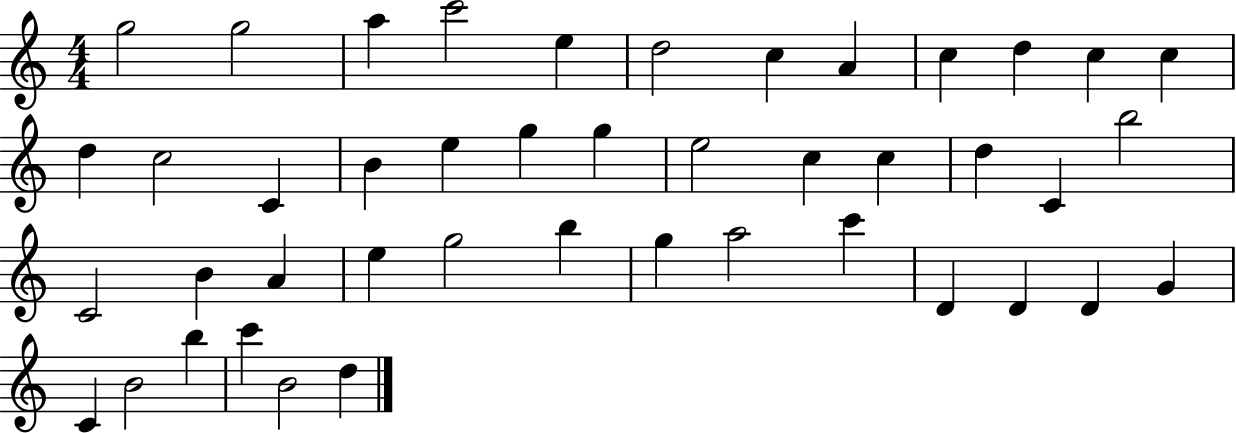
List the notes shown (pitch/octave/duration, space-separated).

G5/h G5/h A5/q C6/h E5/q D5/h C5/q A4/q C5/q D5/q C5/q C5/q D5/q C5/h C4/q B4/q E5/q G5/q G5/q E5/h C5/q C5/q D5/q C4/q B5/h C4/h B4/q A4/q E5/q G5/h B5/q G5/q A5/h C6/q D4/q D4/q D4/q G4/q C4/q B4/h B5/q C6/q B4/h D5/q